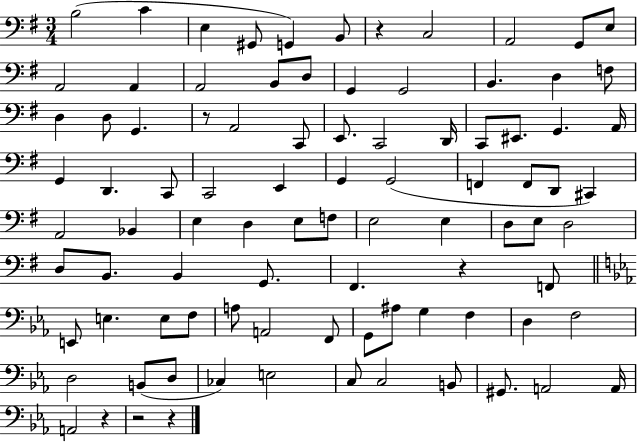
{
  \clef bass
  \numericTimeSignature
  \time 3/4
  \key g \major
  b2( c'4 | e4 gis,8 g,4) b,8 | r4 c2 | a,2 g,8 e8 | \break a,2 a,4 | a,2 b,8 d8 | g,4 g,2 | b,4. d4 f8 | \break d4 d8 g,4. | r8 a,2 c,8 | e,8. c,2 d,16 | c,8 eis,8. g,4. a,16 | \break g,4 d,4. c,8 | c,2 e,4 | g,4 g,2( | f,4 f,8 d,8 cis,4) | \break a,2 bes,4 | e4 d4 e8 f8 | e2 e4 | d8 e8 d2 | \break d8 b,8. b,4 g,8. | fis,4. r4 f,8 | \bar "||" \break \key c \minor e,8 e4. e8 f8 | a8 a,2 f,8 | g,8 ais8 g4 f4 | d4 f2 | \break d2 b,8( d8 | ces4) e2 | c8 c2 b,8 | gis,8. a,2 a,16 | \break a,2 r4 | r2 r4 | \bar "|."
}